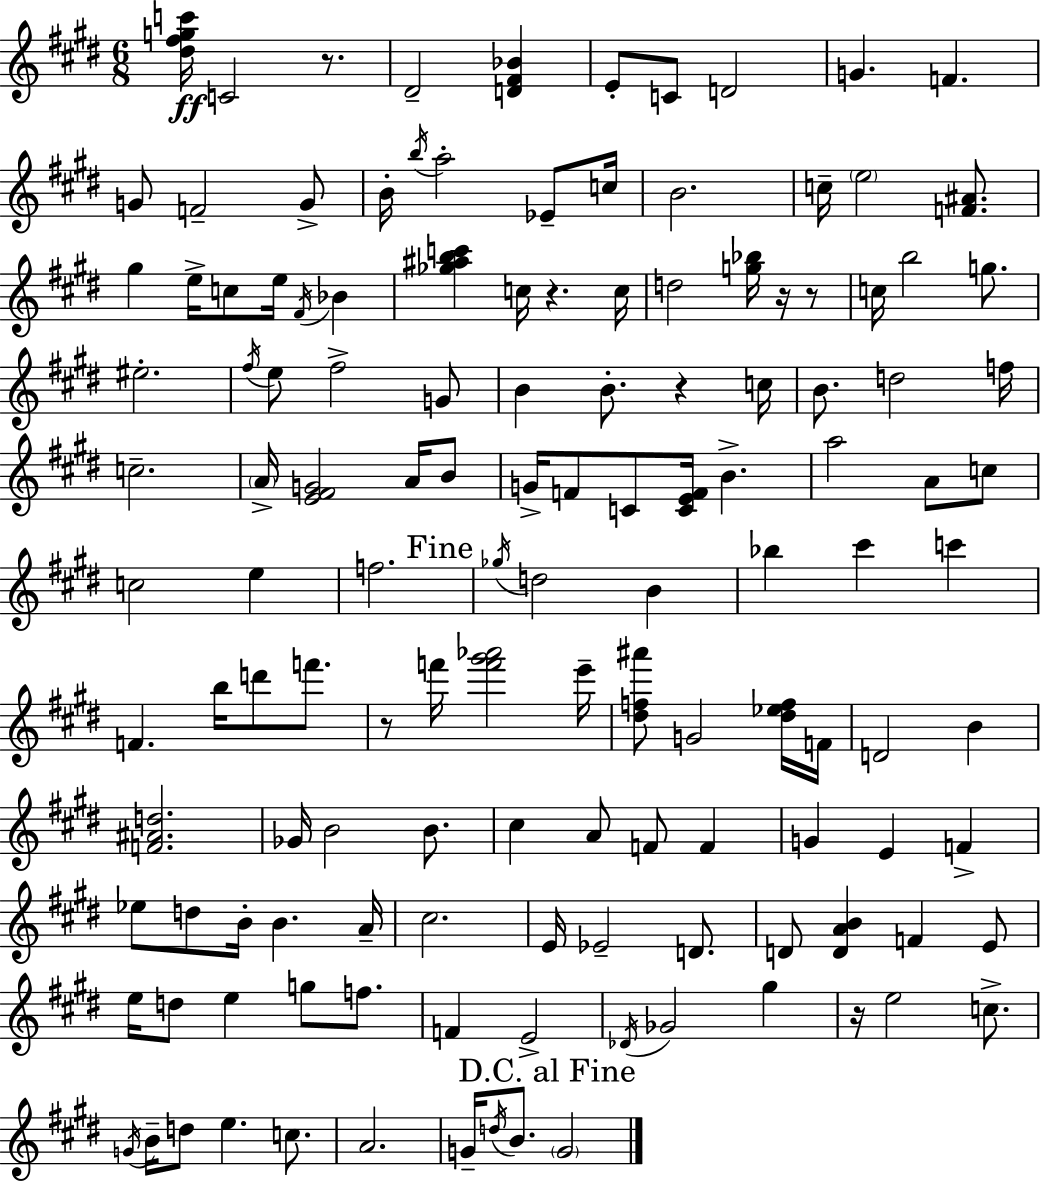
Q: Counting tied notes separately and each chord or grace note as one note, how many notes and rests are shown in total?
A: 134